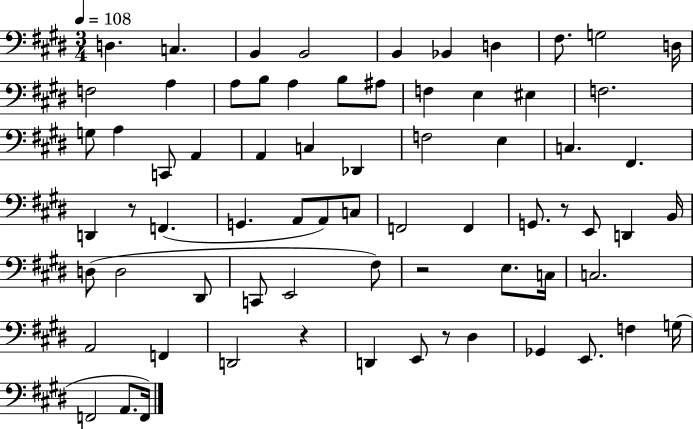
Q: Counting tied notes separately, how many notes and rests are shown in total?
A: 71